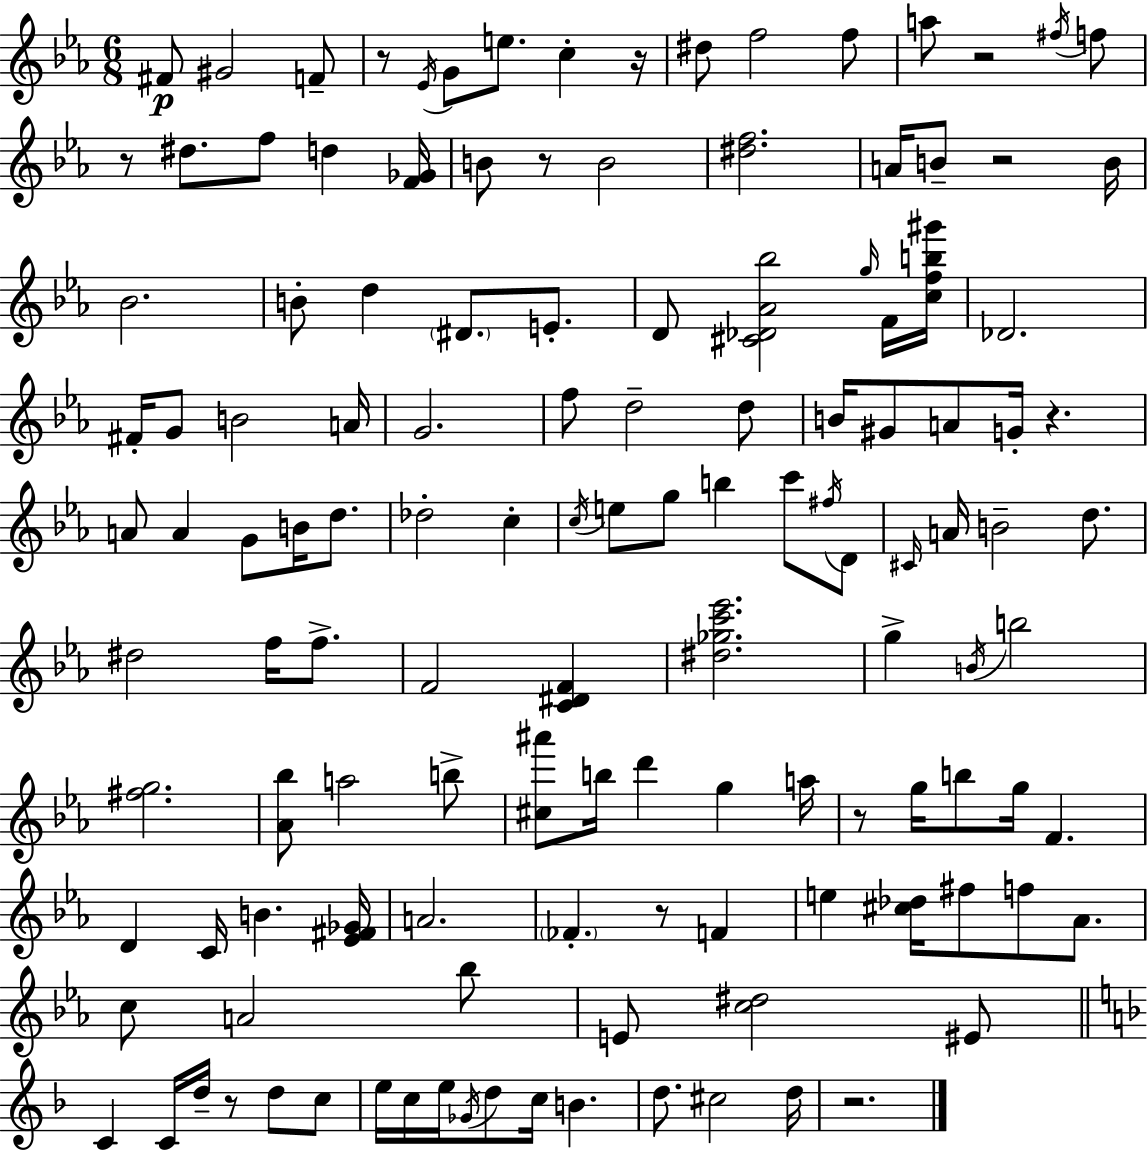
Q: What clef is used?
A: treble